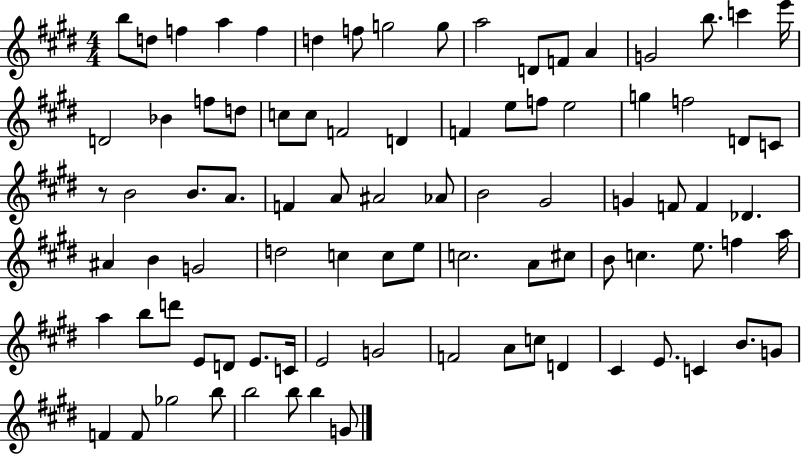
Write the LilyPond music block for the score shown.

{
  \clef treble
  \numericTimeSignature
  \time 4/4
  \key e \major
  b''8 d''8 f''4 a''4 f''4 | d''4 f''8 g''2 g''8 | a''2 d'8 f'8 a'4 | g'2 b''8. c'''4 e'''16 | \break d'2 bes'4 f''8 d''8 | c''8 c''8 f'2 d'4 | f'4 e''8 f''8 e''2 | g''4 f''2 d'8 c'8 | \break r8 b'2 b'8. a'8. | f'4 a'8 ais'2 aes'8 | b'2 gis'2 | g'4 f'8 f'4 des'4. | \break ais'4 b'4 g'2 | d''2 c''4 c''8 e''8 | c''2. a'8 cis''8 | b'8 c''4. e''8. f''4 a''16 | \break a''4 b''8 d'''8 e'8 d'8 e'8. c'16 | e'2 g'2 | f'2 a'8 c''8 d'4 | cis'4 e'8. c'4 b'8. g'8 | \break f'4 f'8 ges''2 b''8 | b''2 b''8 b''4 g'8 | \bar "|."
}